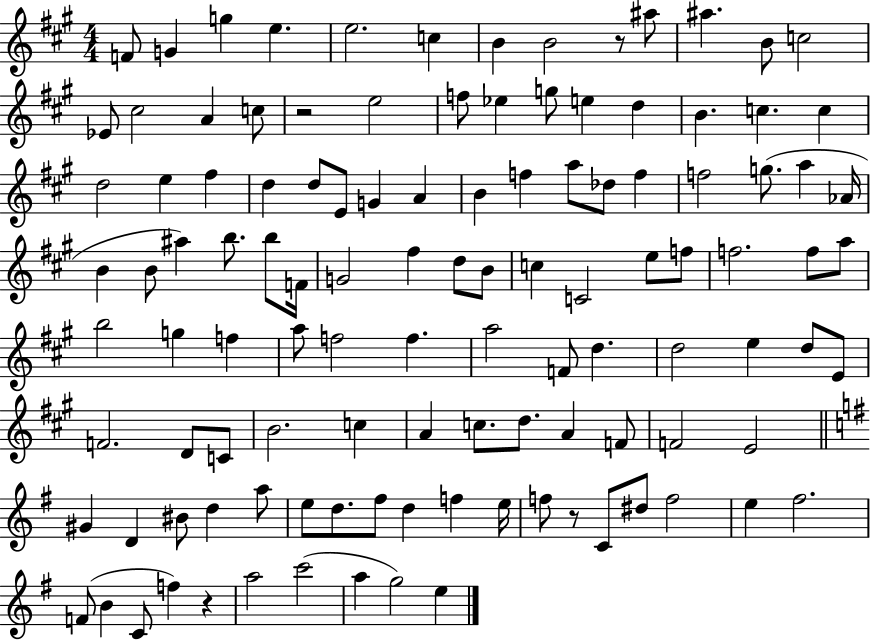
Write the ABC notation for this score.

X:1
T:
M:4/4
L:1/8
K:A
=F =G2 =g2 e3 | e6 =c2 | B2 B4 z ^a | ^a3 B =c4 |
_E c4 A2 =c | z4 e4 | =f _e2 =g =e2 d2 | B3 =c3 =c2 |
d4 e2 f2 | d2 d E =G2 A2 | B2 =f2 a _d =f2 | =f4 (=g3/2 a2 _A/2 |
B2 B ^a2) b3/2 b =F/2 | =G4 f2 d B | =c2 =C4 e =f | =f6 =f a |
b4 =g2 =f2 | a =f4 =f3 | a4 =F d3 | d4 e2 d E |
=F6 D =C | B6 =c2 | A2 =c3/2 d3/2 A2 =F | =F4 E4 ||
K:Em
^G2 D2 ^B d2 a | e d3/2 f d2 =f2 e/2 | =f z C ^d =f4 | e2 f6 |
(=F B2 C =f2) z2 | a4 (c'4 | a2 g4) e2 |]